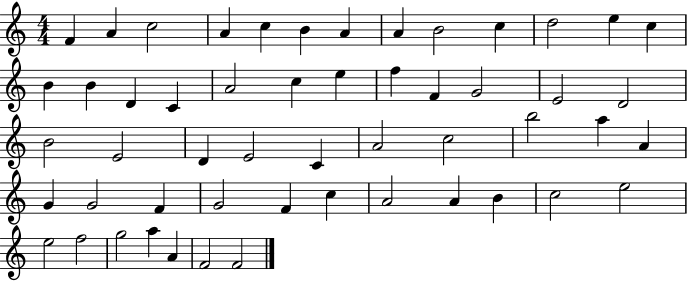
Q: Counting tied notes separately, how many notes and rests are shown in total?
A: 53